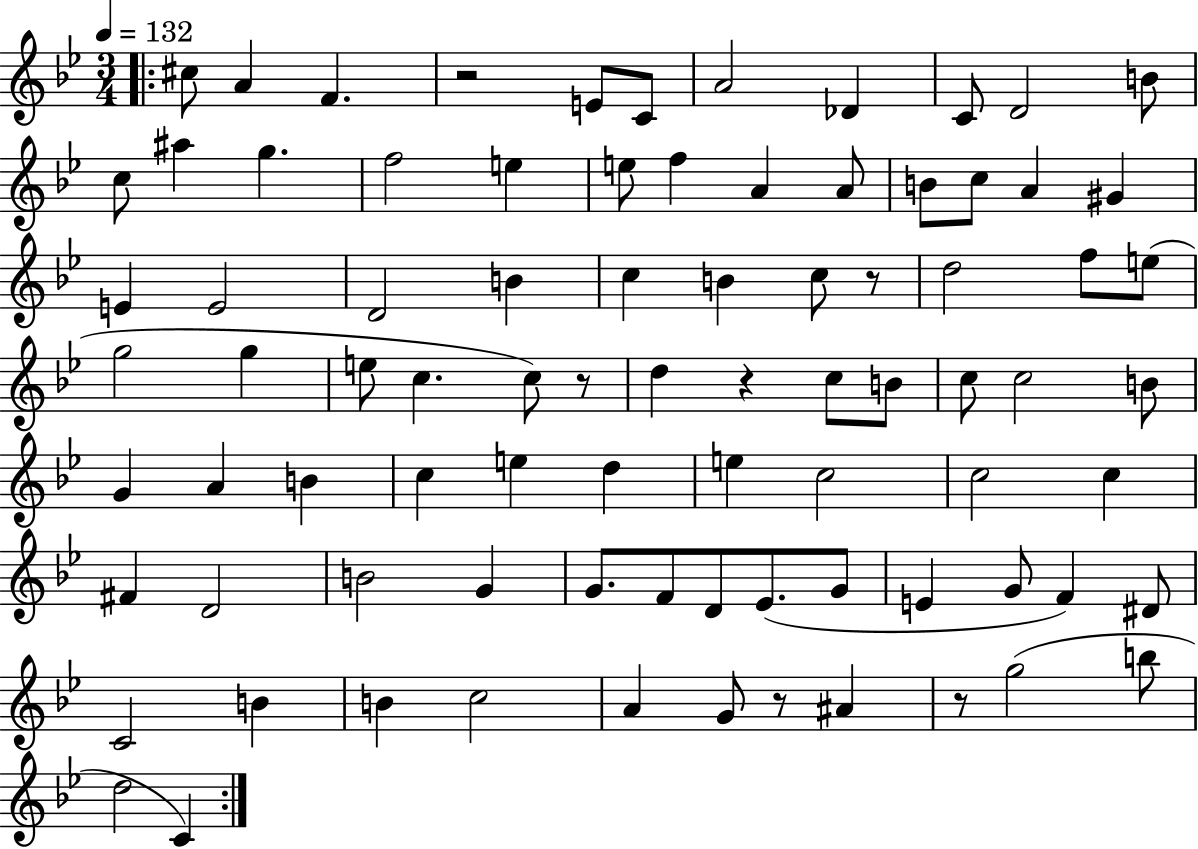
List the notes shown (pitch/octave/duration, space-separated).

C#5/e A4/q F4/q. R/h E4/e C4/e A4/h Db4/q C4/e D4/h B4/e C5/e A#5/q G5/q. F5/h E5/q E5/e F5/q A4/q A4/e B4/e C5/e A4/q G#4/q E4/q E4/h D4/h B4/q C5/q B4/q C5/e R/e D5/h F5/e E5/e G5/h G5/q E5/e C5/q. C5/e R/e D5/q R/q C5/e B4/e C5/e C5/h B4/e G4/q A4/q B4/q C5/q E5/q D5/q E5/q C5/h C5/h C5/q F#4/q D4/h B4/h G4/q G4/e. F4/e D4/e Eb4/e. G4/e E4/q G4/e F4/q D#4/e C4/h B4/q B4/q C5/h A4/q G4/e R/e A#4/q R/e G5/h B5/e D5/h C4/q